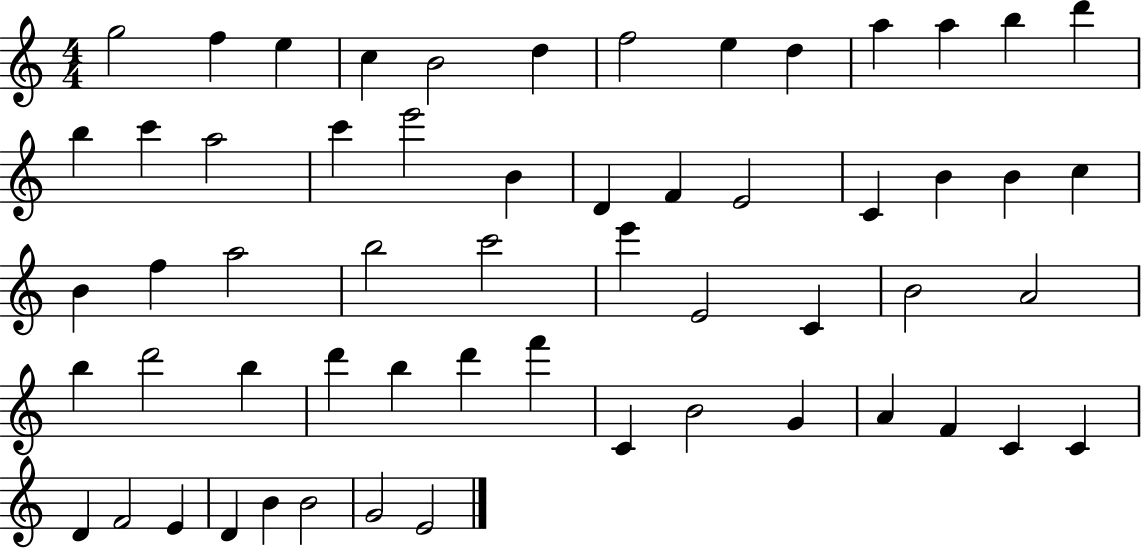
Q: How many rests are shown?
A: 0